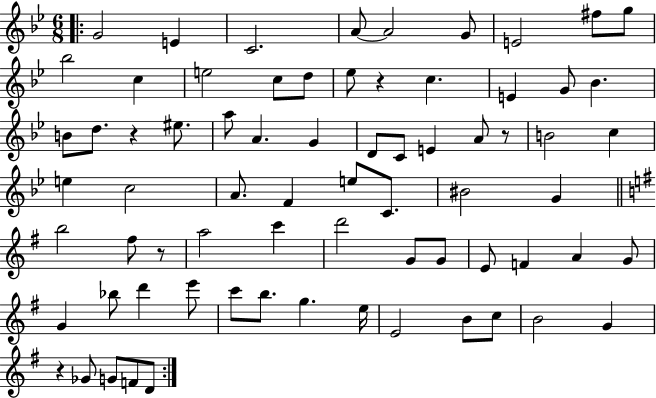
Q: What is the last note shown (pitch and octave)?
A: D4